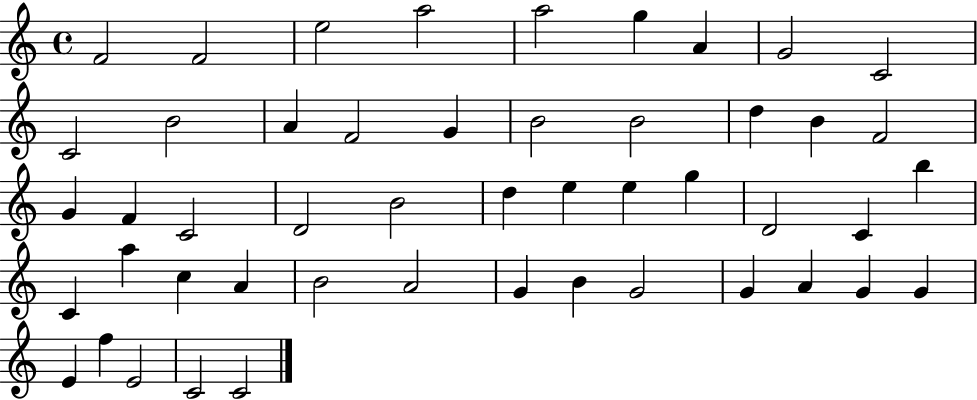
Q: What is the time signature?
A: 4/4